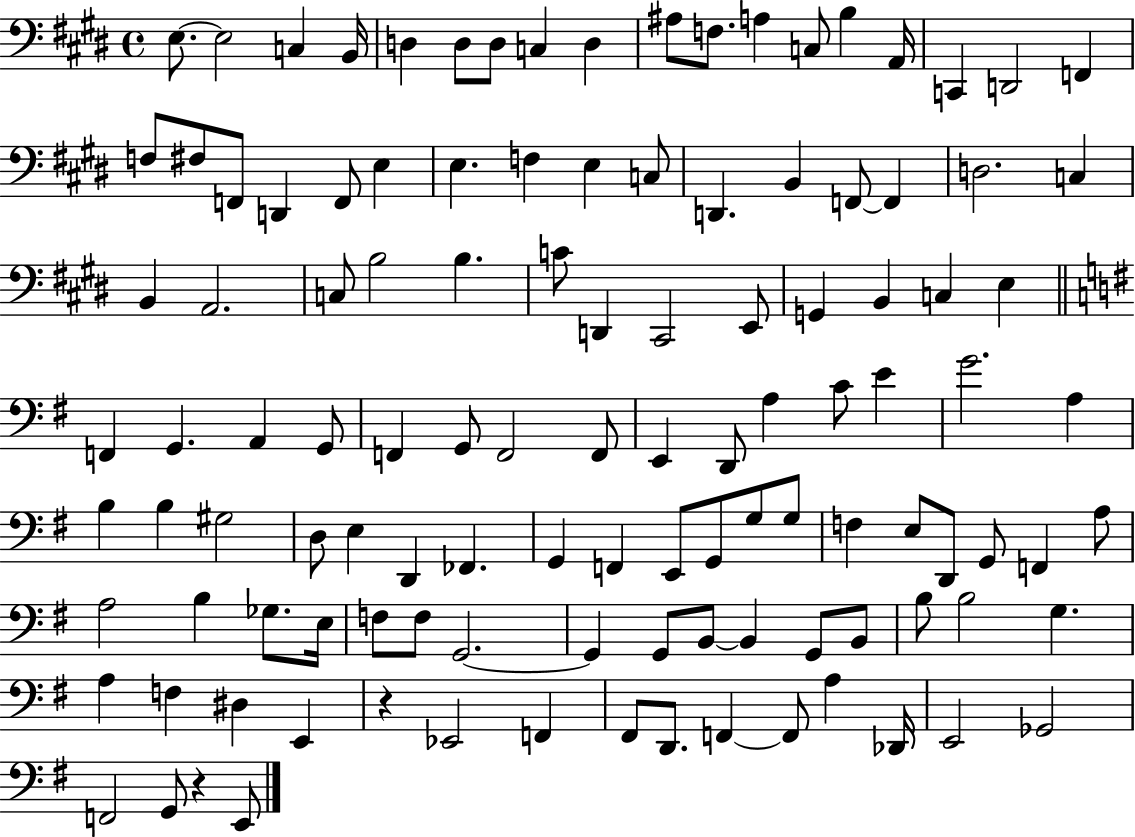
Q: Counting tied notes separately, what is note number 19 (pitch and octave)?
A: F3